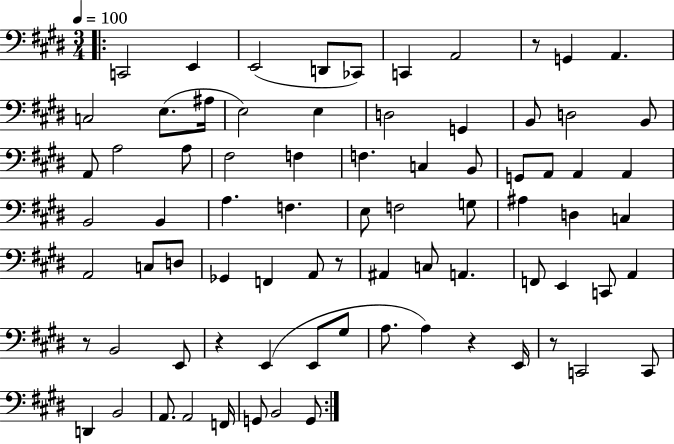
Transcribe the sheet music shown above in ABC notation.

X:1
T:
M:3/4
L:1/8
Q:1/4=100
K:E clef=bass
|: =C,,4 E,,2 | (E,,4 =D,, _C,,) | =C,,2 A,,4 | z =G,,2 A,,3 |
=C,4 (E,3/2 ^A,/2 | E,4) E,2 | =D,4 =G,,2 | B,, =D,4 B,, |
A,, A,4 A, | F,4 =F,2 | =F,3 =C,2 B,, | =G,, A,, A,,2 A,,2 |
B,,4 B,,2 | A,3 =F,3 | E, =F,4 =G, | ^A,2 =D,2 =C,2 |
A,,4 =C, =D, | _G,,2 =F,,2 A,, z | ^A,,2 =C, =A,,3 | =F,, E,,2 =C,, A,,2 |
z B,,4 E,, | z2 (E,,2 E,, G, | A,3/2 A,2) z2 E,,/2 | z =C,,4 =C,, |
=D,,2 B,,4 | A,,3/2 A,,4 =F,,/2 | =G,, B,,4 =G,, :|